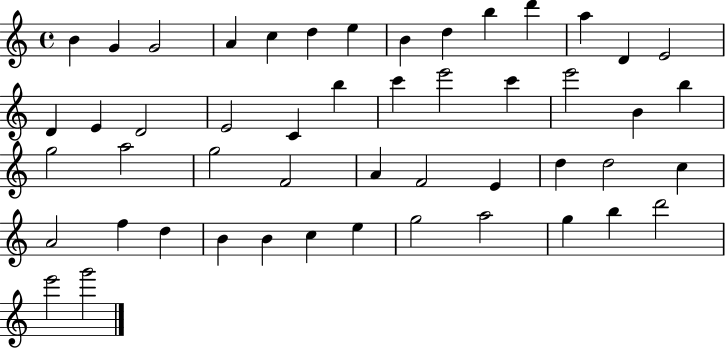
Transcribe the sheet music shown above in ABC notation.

X:1
T:
M:C
L:1/8
K:C
B2 G2 G4 | A2 c2 d2 e2 | B2 d2 b2 d'2 | a2 D2 E4 |
D2 E2 D4 | E4 C2 b2 | c'2 e'4 c'2 | e'4 B2 b2 |
g4 a4 | g4 F4 | A2 F4 E2 | d2 d4 c2 |
A4 f2 d2 | B2 B2 c2 e2 | g4 a4 | g2 b2 d'4 |
e'4 g'4 |]